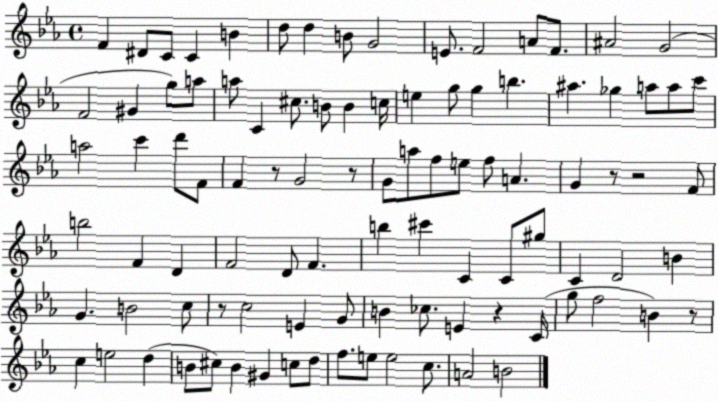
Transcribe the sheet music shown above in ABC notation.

X:1
T:
M:C
L:1/8
K:Eb
F2 ^D C C2 =B2 | d d2 =B G4 | =E3/2 F4 =A F3/2 | ^A4 (G4 |
F4 ^G2 =g) =a | =a C2 ^c3/2 =B =B2 =c/2 | =e2 g g2 =b3 | ^a3 _g2 =a =a c' |
=a4 c'2 d' F | F2 z G4 z | G =a f =e f =A3 | G2 z z4 F |
=b4 F2 D2 | F4 D F3 | =b2 ^c'2 =C2 =C ^g | C2 D4 =B2 |
G3 =B4 c | z c4 =E2 G | =B2 _c3/2 =E2 z2 (=C/2 | g f4 =B2) z |
c2 =e4 (d2 | =B ^c) =B2 ^G2 =c d | f3/2 =e =e4 c3/2 | =A4 =B4 |]